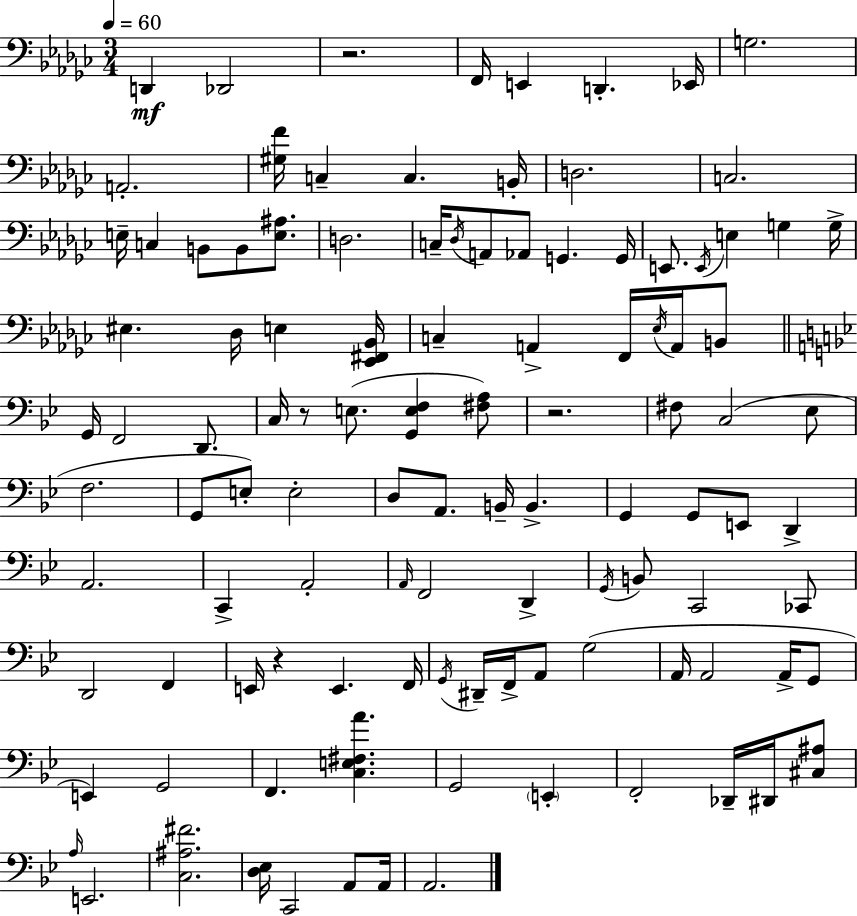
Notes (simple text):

D2/q Db2/h R/h. F2/s E2/q D2/q. Eb2/s G3/h. A2/h. [G#3,F4]/s C3/q C3/q. B2/s D3/h. C3/h. E3/s C3/q B2/e B2/e [E3,A#3]/e. D3/h. C3/s {Db3/s} A2/e Ab2/e G2/q. G2/s E2/e. {E2/s} E3/q G3/q G3/s E#3/q. Db3/s E3/q [Eb2,F#2,Bb2]/s C3/q A2/q F2/s {Eb3/s} A2/s B2/e G2/s F2/h D2/e. C3/s R/e E3/e. [G2,E3,F3]/q [F#3,A3]/e R/h. F#3/e C3/h Eb3/e F3/h. G2/e E3/e E3/h D3/e A2/e. B2/s B2/q. G2/q G2/e E2/e D2/q A2/h. C2/q A2/h {A2/s} F2/h D2/q {G2/s} B2/e C2/h Cb2/e D2/h F2/q E2/s R/q E2/q. F2/s {G2/s} D#2/s F2/s A2/e G3/h A2/s A2/h A2/s G2/e E2/q G2/h F2/q. [C3,E3,F#3,A4]/q. G2/h E2/q F2/h Db2/s D#2/s [C#3,A#3]/e {A3/s} E2/h. [C3,A#3,F#4]/h. [D3,Eb3]/s C2/h A2/e A2/s A2/h.